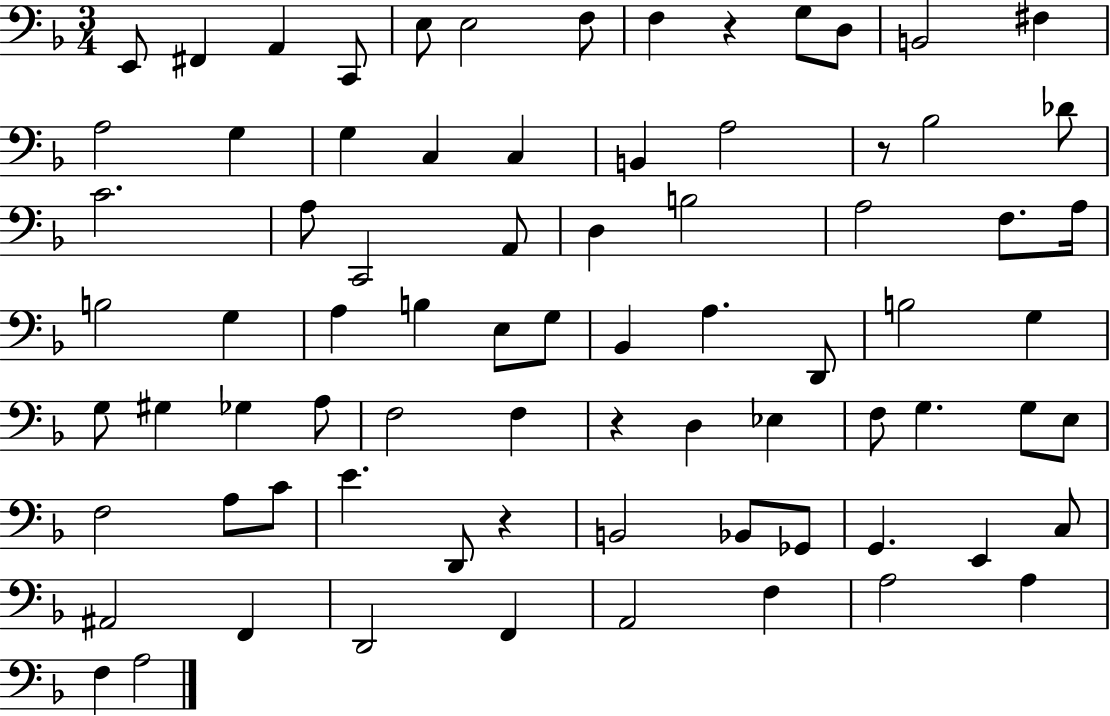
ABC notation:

X:1
T:
M:3/4
L:1/8
K:F clef=bass
E,, ^F,,2 A,,2 C,, | E, E,4 F, | F,2 z2 G, D, | =B,,4 ^F,2 |
A,4 G,2 | G,2 C,2 C,2 | =B,,2 A,4 | z B,4 _D |
C6 | A, C,,4 A,, | D,2 =B,4 | A,4 F,3/2 A,/2 |
=B,4 G,2 | A,2 =B,2 E, G, | B,,2 A,3 D,, | =B,4 G,2 |
G, ^G,2 _G,2 A, | F,4 F,2 | z2 D,2 _E,2 | F, G,3 G, E, |
F,4 A, C | E3 D,, z2 | =B,,4 _B,, _G,, | G,,3 E,,2 C, |
^A,,4 F,,2 | D,,4 F,,2 | A,,4 F,2 | A,4 A,2 |
F,2 A,4 |]